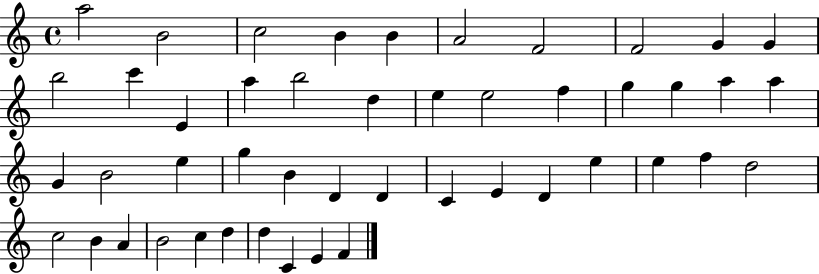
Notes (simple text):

A5/h B4/h C5/h B4/q B4/q A4/h F4/h F4/h G4/q G4/q B5/h C6/q E4/q A5/q B5/h D5/q E5/q E5/h F5/q G5/q G5/q A5/q A5/q G4/q B4/h E5/q G5/q B4/q D4/q D4/q C4/q E4/q D4/q E5/q E5/q F5/q D5/h C5/h B4/q A4/q B4/h C5/q D5/q D5/q C4/q E4/q F4/q